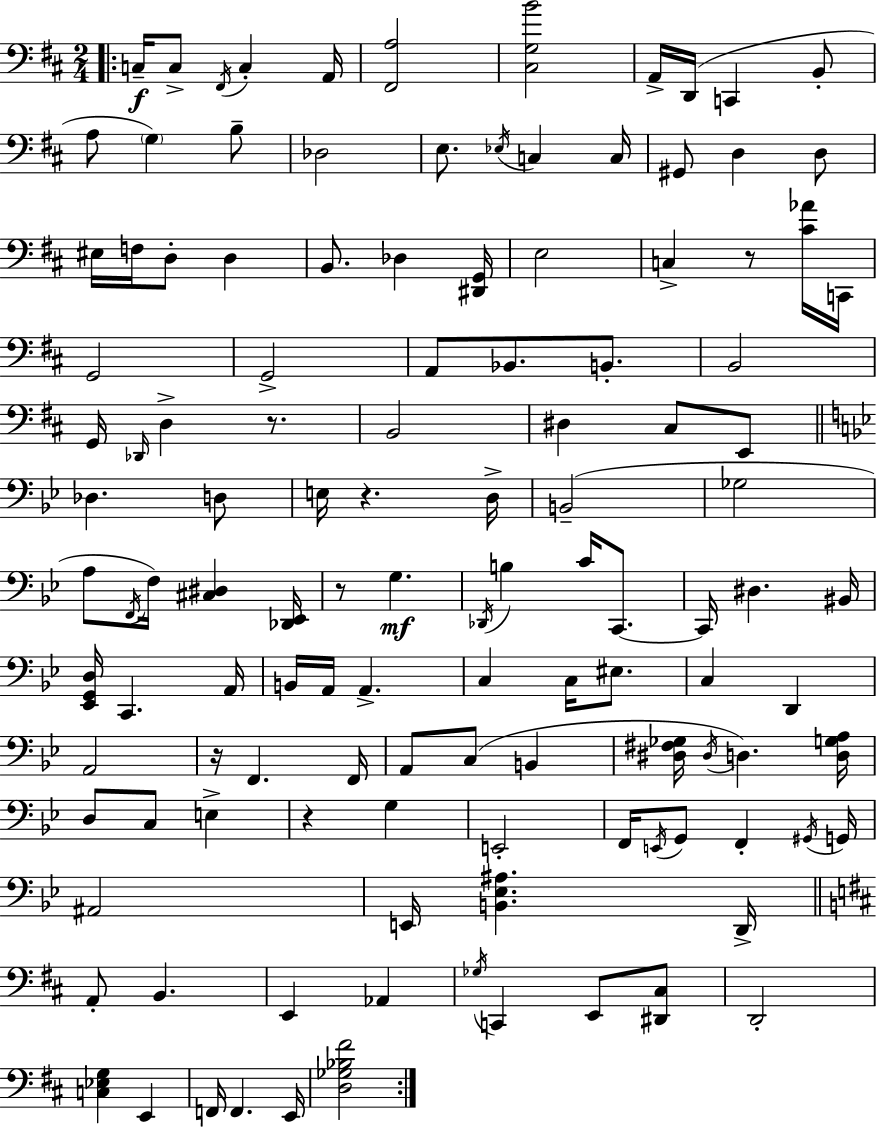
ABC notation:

X:1
T:
M:2/4
L:1/8
K:D clef=bass
|: !f!!tenuto!=C,/2 !accent!=C, {/F,,/2} .=C,2 A,,/2 | [F,,A,]4 | [C,G,B]4 | !accent!A,,/2 (D,,/2 =C,,2 .B,, |
A, G,2) !tenuto!B, | _D,4 | E,3/2 {/_E,/2} =C,2 =C,/2 | ^G,, D,2 D, |
^E,/2 =F,/2 .D, D,2 | B,,3/2 _D,2 [^D,,G,,]/2 | E,4 | !accent!=C,2 z [^C_A]/2 =C,,/2 |
G,,4 | !accent!G,,4 | A,, _B,,3/2 .=B,,3/2 | B,,4 |
G,,/2 {_D,,/2} !accent!=D,2 z3/2 | B,,4 | ^D,2 C, E,, ||
K:Bb clef=bass
_D,3 =D, | =E,/2 z3 !accent!D,/2 | (!tenuto!=B,,4 | _G,4 |
A, {/F,,/2} F,/2) [^C,^D,]2 [_D,,E,,]/2 | z !mf!G,3 | {/_D,,/2} =B,2 C/2 C,,3/2- | C,,/2 ^D,3 ^B,,/2 |
[E,,G,,D,]/2 C,,3 A,,/2 | =B,,/2 A,,/2 !accent!A,,3 | C,2 C,/2 ^E,3/2 | C,2 D,,2 |
A,,4 | z/2 F,,3 F,,/2 | A,, (C, =B,,2 | [^D,^F,_G,]/2 {/^D,/2} =D,3) [=D,=G,A,]/2 |
D, C, !accent!=E,2 | z2 G,2 | .=E,,4 | F,,/2 {/=E,,/2} G,, .F,,2 {/^G,,/2} =G,,/2 |
^A,,4 | =E,,/2 [=B,,_E,^A,]3 !accent!D,,/2 ||
K:D clef=bass
.A,, B,,3 | E,,2 _A,,2 | {/_G,/2} =C,,2 E,, [^D,,^C,] | .D,,4 |
[=C,_E,G,]2 =E,,2 | =F,,/2 =F,,3 E,,/2 | [D,_G,_B,F]4 :|